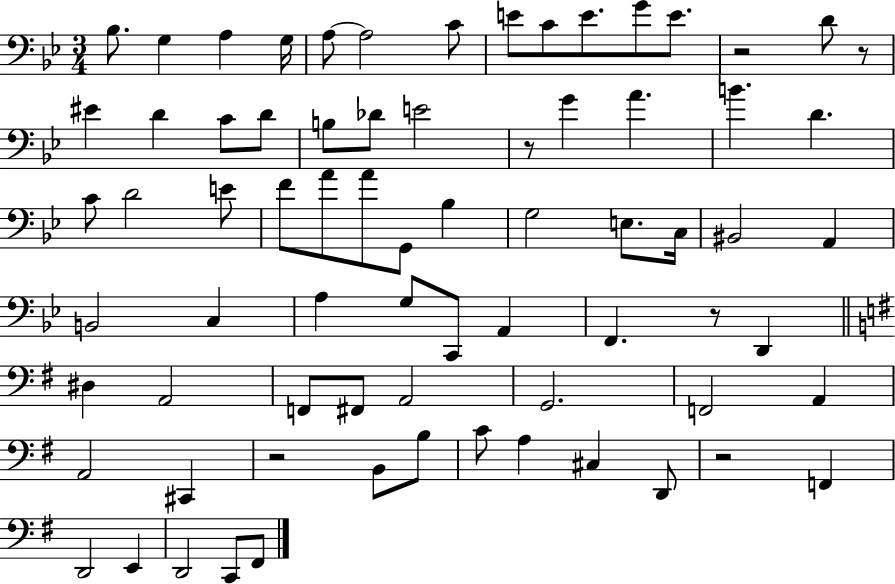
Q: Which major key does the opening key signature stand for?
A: Bb major